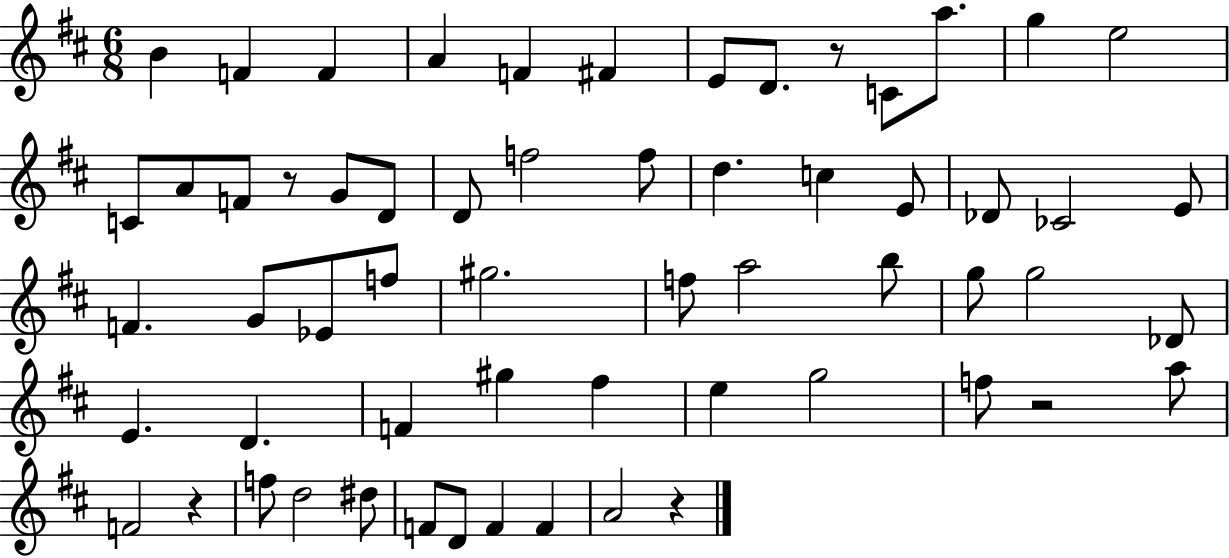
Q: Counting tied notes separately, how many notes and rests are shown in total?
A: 60